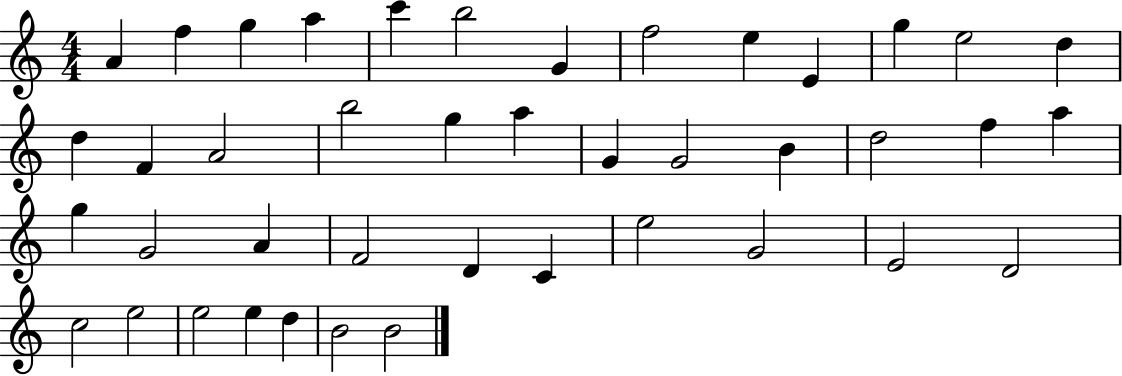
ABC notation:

X:1
T:
M:4/4
L:1/8
K:C
A2 f2 g2 a2 | c'2 b4 G2 | f4 e2 E2 | g2 e4 d2 |
d2 F2 A4 | b4 g2 a2 | G2 G4 B2 | d4 f2 a2 |
g2 G4 A2 | F4 D2 C2 | e4 G4 | E4 D4 |
c4 e4 | e4 e2 d2 | B4 B4 |]